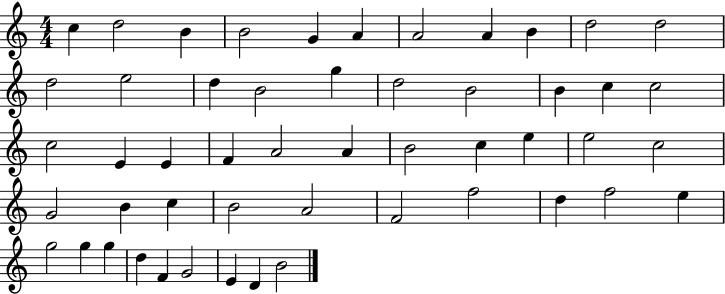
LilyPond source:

{
  \clef treble
  \numericTimeSignature
  \time 4/4
  \key c \major
  c''4 d''2 b'4 | b'2 g'4 a'4 | a'2 a'4 b'4 | d''2 d''2 | \break d''2 e''2 | d''4 b'2 g''4 | d''2 b'2 | b'4 c''4 c''2 | \break c''2 e'4 e'4 | f'4 a'2 a'4 | b'2 c''4 e''4 | e''2 c''2 | \break g'2 b'4 c''4 | b'2 a'2 | f'2 f''2 | d''4 f''2 e''4 | \break g''2 g''4 g''4 | d''4 f'4 g'2 | e'4 d'4 b'2 | \bar "|."
}